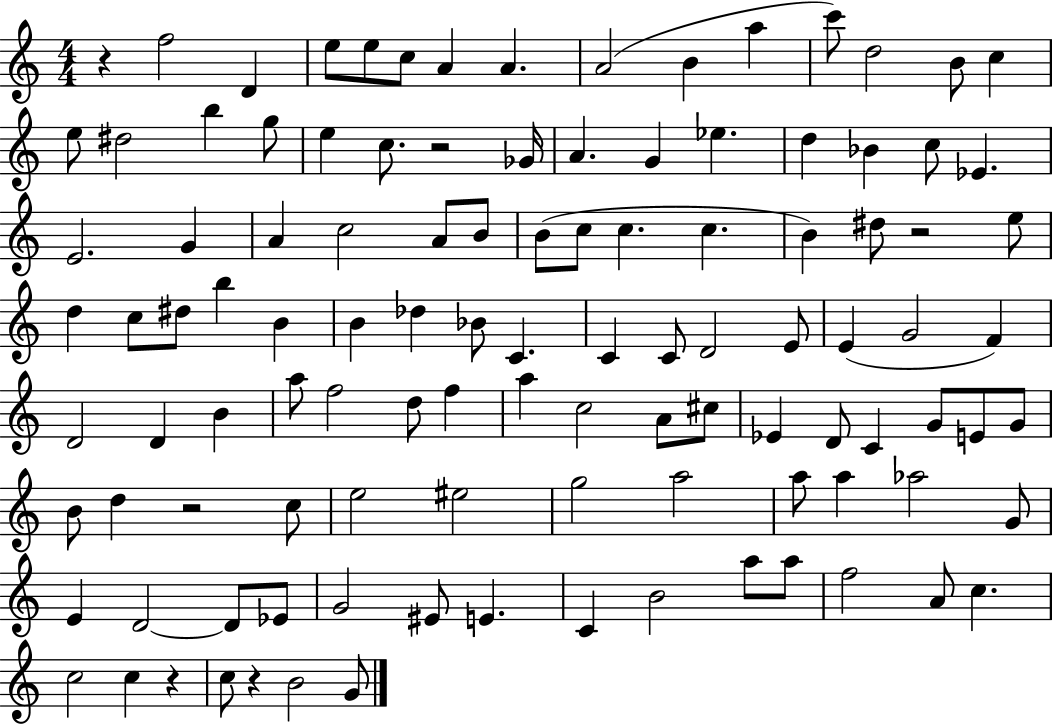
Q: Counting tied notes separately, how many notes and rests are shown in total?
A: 110